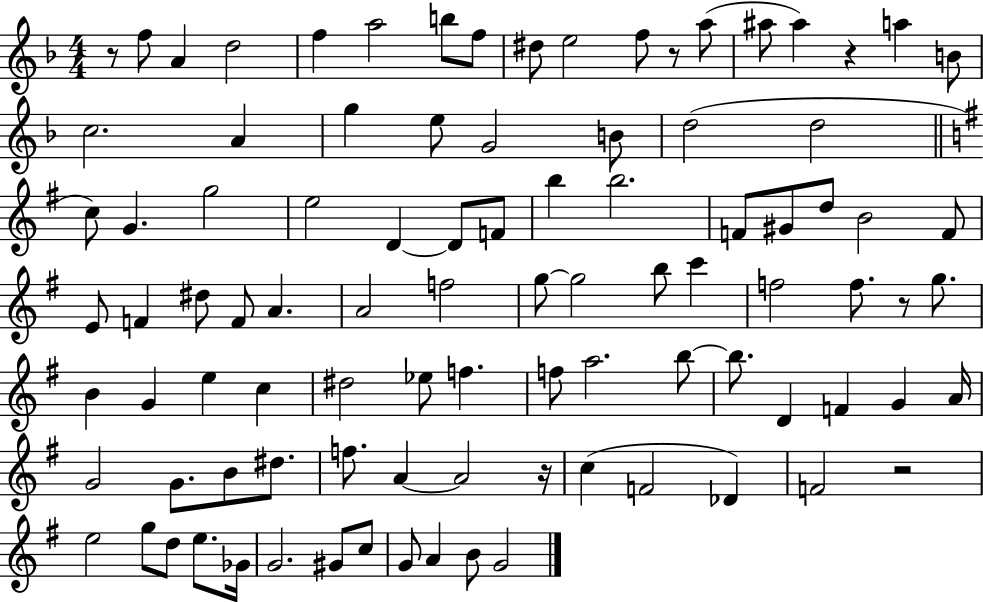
{
  \clef treble
  \numericTimeSignature
  \time 4/4
  \key f \major
  r8 f''8 a'4 d''2 | f''4 a''2 b''8 f''8 | dis''8 e''2 f''8 r8 a''8( | ais''8 ais''4) r4 a''4 b'8 | \break c''2. a'4 | g''4 e''8 g'2 b'8 | d''2( d''2 | \bar "||" \break \key g \major c''8) g'4. g''2 | e''2 d'4~ d'8 f'8 | b''4 b''2. | f'8 gis'8 d''8 b'2 f'8 | \break e'8 f'4 dis''8 f'8 a'4. | a'2 f''2 | g''8~ g''2 b''8 c'''4 | f''2 f''8. r8 g''8. | \break b'4 g'4 e''4 c''4 | dis''2 ees''8 f''4. | f''8 a''2. b''8~ | b''8. d'4 f'4 g'4 a'16 | \break g'2 g'8. b'8 dis''8. | f''8. a'4~ a'2 r16 | c''4( f'2 des'4) | f'2 r2 | \break e''2 g''8 d''8 e''8. ges'16 | g'2. gis'8 c''8 | g'8 a'4 b'8 g'2 | \bar "|."
}